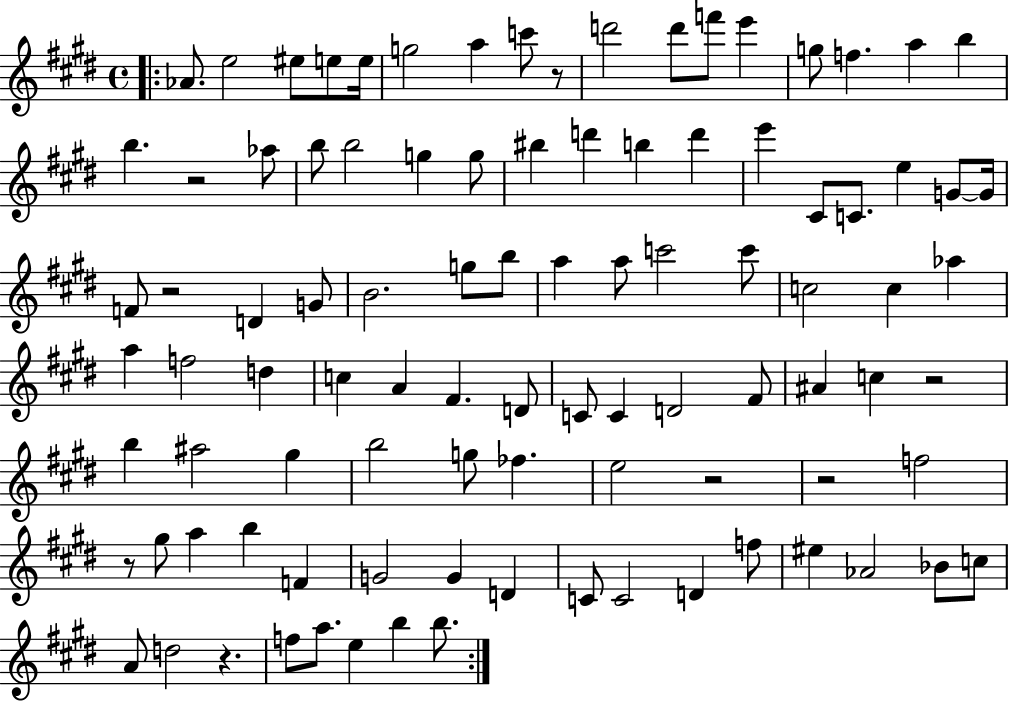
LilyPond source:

{
  \clef treble
  \time 4/4
  \defaultTimeSignature
  \key e \major
  \repeat volta 2 { \bar ".|:" aes'8. e''2 eis''8 e''8 e''16 | g''2 a''4 c'''8 r8 | d'''2 d'''8 f'''8 e'''4 | g''8 f''4. a''4 b''4 | \break b''4. r2 aes''8 | b''8 b''2 g''4 g''8 | bis''4 d'''4 b''4 d'''4 | e'''4 cis'8 c'8. e''4 g'8~ g'16 | \break f'8 r2 d'4 g'8 | b'2. g''8 b''8 | a''4 a''8 c'''2 c'''8 | c''2 c''4 aes''4 | \break a''4 f''2 d''4 | c''4 a'4 fis'4. d'8 | c'8 c'4 d'2 fis'8 | ais'4 c''4 r2 | \break b''4 ais''2 gis''4 | b''2 g''8 fes''4. | e''2 r2 | r2 f''2 | \break r8 gis''8 a''4 b''4 f'4 | g'2 g'4 d'4 | c'8 c'2 d'4 f''8 | eis''4 aes'2 bes'8 c''8 | \break a'8 d''2 r4. | f''8 a''8. e''4 b''4 b''8. | }
}